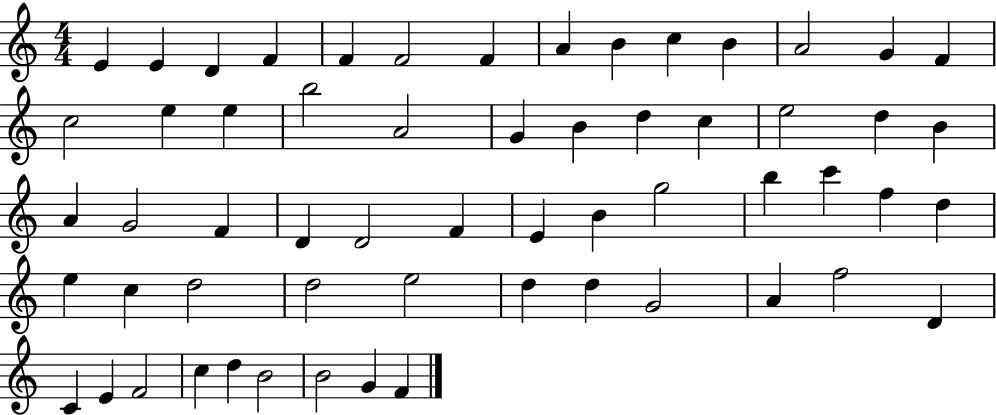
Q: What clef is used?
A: treble